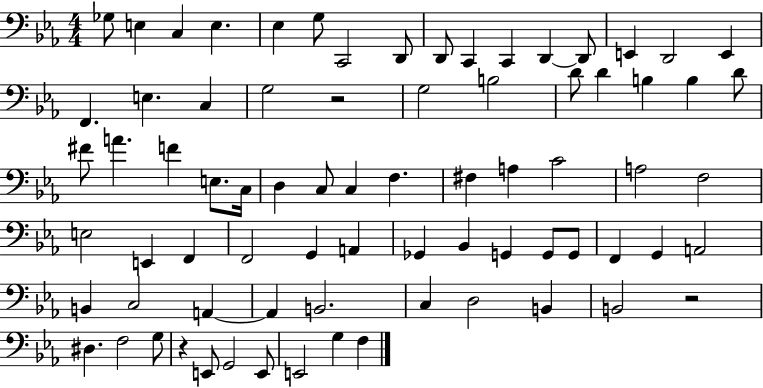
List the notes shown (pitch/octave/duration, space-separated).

Gb3/e E3/q C3/q E3/q. Eb3/q G3/e C2/h D2/e D2/e C2/q C2/q D2/q D2/e E2/q D2/h E2/q F2/q. E3/q. C3/q G3/h R/h G3/h B3/h D4/e D4/q B3/q B3/q D4/e F#4/e A4/q. F4/q E3/e. C3/s D3/q C3/e C3/q F3/q. F#3/q A3/q C4/h A3/h F3/h E3/h E2/q F2/q F2/h G2/q A2/q Gb2/q Bb2/q G2/q G2/e G2/e F2/q G2/q A2/h B2/q C3/h A2/q A2/q B2/h. C3/q D3/h B2/q B2/h R/h D#3/q. F3/h G3/e R/q E2/e G2/h E2/e E2/h G3/q F3/q